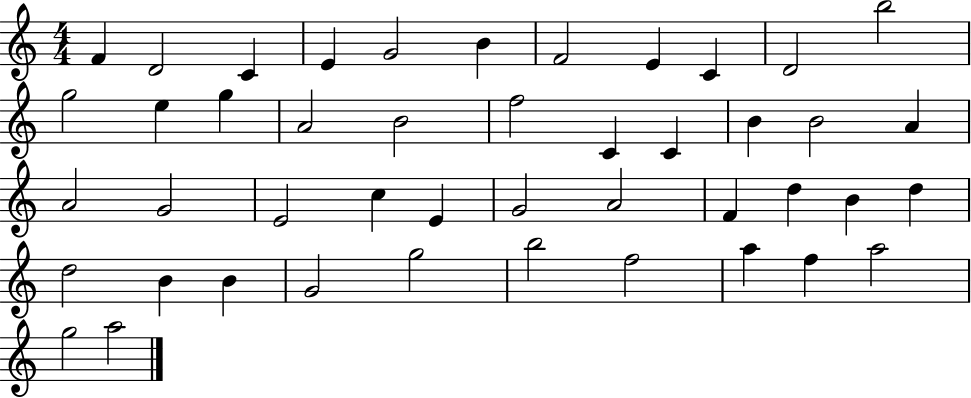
F4/q D4/h C4/q E4/q G4/h B4/q F4/h E4/q C4/q D4/h B5/h G5/h E5/q G5/q A4/h B4/h F5/h C4/q C4/q B4/q B4/h A4/q A4/h G4/h E4/h C5/q E4/q G4/h A4/h F4/q D5/q B4/q D5/q D5/h B4/q B4/q G4/h G5/h B5/h F5/h A5/q F5/q A5/h G5/h A5/h